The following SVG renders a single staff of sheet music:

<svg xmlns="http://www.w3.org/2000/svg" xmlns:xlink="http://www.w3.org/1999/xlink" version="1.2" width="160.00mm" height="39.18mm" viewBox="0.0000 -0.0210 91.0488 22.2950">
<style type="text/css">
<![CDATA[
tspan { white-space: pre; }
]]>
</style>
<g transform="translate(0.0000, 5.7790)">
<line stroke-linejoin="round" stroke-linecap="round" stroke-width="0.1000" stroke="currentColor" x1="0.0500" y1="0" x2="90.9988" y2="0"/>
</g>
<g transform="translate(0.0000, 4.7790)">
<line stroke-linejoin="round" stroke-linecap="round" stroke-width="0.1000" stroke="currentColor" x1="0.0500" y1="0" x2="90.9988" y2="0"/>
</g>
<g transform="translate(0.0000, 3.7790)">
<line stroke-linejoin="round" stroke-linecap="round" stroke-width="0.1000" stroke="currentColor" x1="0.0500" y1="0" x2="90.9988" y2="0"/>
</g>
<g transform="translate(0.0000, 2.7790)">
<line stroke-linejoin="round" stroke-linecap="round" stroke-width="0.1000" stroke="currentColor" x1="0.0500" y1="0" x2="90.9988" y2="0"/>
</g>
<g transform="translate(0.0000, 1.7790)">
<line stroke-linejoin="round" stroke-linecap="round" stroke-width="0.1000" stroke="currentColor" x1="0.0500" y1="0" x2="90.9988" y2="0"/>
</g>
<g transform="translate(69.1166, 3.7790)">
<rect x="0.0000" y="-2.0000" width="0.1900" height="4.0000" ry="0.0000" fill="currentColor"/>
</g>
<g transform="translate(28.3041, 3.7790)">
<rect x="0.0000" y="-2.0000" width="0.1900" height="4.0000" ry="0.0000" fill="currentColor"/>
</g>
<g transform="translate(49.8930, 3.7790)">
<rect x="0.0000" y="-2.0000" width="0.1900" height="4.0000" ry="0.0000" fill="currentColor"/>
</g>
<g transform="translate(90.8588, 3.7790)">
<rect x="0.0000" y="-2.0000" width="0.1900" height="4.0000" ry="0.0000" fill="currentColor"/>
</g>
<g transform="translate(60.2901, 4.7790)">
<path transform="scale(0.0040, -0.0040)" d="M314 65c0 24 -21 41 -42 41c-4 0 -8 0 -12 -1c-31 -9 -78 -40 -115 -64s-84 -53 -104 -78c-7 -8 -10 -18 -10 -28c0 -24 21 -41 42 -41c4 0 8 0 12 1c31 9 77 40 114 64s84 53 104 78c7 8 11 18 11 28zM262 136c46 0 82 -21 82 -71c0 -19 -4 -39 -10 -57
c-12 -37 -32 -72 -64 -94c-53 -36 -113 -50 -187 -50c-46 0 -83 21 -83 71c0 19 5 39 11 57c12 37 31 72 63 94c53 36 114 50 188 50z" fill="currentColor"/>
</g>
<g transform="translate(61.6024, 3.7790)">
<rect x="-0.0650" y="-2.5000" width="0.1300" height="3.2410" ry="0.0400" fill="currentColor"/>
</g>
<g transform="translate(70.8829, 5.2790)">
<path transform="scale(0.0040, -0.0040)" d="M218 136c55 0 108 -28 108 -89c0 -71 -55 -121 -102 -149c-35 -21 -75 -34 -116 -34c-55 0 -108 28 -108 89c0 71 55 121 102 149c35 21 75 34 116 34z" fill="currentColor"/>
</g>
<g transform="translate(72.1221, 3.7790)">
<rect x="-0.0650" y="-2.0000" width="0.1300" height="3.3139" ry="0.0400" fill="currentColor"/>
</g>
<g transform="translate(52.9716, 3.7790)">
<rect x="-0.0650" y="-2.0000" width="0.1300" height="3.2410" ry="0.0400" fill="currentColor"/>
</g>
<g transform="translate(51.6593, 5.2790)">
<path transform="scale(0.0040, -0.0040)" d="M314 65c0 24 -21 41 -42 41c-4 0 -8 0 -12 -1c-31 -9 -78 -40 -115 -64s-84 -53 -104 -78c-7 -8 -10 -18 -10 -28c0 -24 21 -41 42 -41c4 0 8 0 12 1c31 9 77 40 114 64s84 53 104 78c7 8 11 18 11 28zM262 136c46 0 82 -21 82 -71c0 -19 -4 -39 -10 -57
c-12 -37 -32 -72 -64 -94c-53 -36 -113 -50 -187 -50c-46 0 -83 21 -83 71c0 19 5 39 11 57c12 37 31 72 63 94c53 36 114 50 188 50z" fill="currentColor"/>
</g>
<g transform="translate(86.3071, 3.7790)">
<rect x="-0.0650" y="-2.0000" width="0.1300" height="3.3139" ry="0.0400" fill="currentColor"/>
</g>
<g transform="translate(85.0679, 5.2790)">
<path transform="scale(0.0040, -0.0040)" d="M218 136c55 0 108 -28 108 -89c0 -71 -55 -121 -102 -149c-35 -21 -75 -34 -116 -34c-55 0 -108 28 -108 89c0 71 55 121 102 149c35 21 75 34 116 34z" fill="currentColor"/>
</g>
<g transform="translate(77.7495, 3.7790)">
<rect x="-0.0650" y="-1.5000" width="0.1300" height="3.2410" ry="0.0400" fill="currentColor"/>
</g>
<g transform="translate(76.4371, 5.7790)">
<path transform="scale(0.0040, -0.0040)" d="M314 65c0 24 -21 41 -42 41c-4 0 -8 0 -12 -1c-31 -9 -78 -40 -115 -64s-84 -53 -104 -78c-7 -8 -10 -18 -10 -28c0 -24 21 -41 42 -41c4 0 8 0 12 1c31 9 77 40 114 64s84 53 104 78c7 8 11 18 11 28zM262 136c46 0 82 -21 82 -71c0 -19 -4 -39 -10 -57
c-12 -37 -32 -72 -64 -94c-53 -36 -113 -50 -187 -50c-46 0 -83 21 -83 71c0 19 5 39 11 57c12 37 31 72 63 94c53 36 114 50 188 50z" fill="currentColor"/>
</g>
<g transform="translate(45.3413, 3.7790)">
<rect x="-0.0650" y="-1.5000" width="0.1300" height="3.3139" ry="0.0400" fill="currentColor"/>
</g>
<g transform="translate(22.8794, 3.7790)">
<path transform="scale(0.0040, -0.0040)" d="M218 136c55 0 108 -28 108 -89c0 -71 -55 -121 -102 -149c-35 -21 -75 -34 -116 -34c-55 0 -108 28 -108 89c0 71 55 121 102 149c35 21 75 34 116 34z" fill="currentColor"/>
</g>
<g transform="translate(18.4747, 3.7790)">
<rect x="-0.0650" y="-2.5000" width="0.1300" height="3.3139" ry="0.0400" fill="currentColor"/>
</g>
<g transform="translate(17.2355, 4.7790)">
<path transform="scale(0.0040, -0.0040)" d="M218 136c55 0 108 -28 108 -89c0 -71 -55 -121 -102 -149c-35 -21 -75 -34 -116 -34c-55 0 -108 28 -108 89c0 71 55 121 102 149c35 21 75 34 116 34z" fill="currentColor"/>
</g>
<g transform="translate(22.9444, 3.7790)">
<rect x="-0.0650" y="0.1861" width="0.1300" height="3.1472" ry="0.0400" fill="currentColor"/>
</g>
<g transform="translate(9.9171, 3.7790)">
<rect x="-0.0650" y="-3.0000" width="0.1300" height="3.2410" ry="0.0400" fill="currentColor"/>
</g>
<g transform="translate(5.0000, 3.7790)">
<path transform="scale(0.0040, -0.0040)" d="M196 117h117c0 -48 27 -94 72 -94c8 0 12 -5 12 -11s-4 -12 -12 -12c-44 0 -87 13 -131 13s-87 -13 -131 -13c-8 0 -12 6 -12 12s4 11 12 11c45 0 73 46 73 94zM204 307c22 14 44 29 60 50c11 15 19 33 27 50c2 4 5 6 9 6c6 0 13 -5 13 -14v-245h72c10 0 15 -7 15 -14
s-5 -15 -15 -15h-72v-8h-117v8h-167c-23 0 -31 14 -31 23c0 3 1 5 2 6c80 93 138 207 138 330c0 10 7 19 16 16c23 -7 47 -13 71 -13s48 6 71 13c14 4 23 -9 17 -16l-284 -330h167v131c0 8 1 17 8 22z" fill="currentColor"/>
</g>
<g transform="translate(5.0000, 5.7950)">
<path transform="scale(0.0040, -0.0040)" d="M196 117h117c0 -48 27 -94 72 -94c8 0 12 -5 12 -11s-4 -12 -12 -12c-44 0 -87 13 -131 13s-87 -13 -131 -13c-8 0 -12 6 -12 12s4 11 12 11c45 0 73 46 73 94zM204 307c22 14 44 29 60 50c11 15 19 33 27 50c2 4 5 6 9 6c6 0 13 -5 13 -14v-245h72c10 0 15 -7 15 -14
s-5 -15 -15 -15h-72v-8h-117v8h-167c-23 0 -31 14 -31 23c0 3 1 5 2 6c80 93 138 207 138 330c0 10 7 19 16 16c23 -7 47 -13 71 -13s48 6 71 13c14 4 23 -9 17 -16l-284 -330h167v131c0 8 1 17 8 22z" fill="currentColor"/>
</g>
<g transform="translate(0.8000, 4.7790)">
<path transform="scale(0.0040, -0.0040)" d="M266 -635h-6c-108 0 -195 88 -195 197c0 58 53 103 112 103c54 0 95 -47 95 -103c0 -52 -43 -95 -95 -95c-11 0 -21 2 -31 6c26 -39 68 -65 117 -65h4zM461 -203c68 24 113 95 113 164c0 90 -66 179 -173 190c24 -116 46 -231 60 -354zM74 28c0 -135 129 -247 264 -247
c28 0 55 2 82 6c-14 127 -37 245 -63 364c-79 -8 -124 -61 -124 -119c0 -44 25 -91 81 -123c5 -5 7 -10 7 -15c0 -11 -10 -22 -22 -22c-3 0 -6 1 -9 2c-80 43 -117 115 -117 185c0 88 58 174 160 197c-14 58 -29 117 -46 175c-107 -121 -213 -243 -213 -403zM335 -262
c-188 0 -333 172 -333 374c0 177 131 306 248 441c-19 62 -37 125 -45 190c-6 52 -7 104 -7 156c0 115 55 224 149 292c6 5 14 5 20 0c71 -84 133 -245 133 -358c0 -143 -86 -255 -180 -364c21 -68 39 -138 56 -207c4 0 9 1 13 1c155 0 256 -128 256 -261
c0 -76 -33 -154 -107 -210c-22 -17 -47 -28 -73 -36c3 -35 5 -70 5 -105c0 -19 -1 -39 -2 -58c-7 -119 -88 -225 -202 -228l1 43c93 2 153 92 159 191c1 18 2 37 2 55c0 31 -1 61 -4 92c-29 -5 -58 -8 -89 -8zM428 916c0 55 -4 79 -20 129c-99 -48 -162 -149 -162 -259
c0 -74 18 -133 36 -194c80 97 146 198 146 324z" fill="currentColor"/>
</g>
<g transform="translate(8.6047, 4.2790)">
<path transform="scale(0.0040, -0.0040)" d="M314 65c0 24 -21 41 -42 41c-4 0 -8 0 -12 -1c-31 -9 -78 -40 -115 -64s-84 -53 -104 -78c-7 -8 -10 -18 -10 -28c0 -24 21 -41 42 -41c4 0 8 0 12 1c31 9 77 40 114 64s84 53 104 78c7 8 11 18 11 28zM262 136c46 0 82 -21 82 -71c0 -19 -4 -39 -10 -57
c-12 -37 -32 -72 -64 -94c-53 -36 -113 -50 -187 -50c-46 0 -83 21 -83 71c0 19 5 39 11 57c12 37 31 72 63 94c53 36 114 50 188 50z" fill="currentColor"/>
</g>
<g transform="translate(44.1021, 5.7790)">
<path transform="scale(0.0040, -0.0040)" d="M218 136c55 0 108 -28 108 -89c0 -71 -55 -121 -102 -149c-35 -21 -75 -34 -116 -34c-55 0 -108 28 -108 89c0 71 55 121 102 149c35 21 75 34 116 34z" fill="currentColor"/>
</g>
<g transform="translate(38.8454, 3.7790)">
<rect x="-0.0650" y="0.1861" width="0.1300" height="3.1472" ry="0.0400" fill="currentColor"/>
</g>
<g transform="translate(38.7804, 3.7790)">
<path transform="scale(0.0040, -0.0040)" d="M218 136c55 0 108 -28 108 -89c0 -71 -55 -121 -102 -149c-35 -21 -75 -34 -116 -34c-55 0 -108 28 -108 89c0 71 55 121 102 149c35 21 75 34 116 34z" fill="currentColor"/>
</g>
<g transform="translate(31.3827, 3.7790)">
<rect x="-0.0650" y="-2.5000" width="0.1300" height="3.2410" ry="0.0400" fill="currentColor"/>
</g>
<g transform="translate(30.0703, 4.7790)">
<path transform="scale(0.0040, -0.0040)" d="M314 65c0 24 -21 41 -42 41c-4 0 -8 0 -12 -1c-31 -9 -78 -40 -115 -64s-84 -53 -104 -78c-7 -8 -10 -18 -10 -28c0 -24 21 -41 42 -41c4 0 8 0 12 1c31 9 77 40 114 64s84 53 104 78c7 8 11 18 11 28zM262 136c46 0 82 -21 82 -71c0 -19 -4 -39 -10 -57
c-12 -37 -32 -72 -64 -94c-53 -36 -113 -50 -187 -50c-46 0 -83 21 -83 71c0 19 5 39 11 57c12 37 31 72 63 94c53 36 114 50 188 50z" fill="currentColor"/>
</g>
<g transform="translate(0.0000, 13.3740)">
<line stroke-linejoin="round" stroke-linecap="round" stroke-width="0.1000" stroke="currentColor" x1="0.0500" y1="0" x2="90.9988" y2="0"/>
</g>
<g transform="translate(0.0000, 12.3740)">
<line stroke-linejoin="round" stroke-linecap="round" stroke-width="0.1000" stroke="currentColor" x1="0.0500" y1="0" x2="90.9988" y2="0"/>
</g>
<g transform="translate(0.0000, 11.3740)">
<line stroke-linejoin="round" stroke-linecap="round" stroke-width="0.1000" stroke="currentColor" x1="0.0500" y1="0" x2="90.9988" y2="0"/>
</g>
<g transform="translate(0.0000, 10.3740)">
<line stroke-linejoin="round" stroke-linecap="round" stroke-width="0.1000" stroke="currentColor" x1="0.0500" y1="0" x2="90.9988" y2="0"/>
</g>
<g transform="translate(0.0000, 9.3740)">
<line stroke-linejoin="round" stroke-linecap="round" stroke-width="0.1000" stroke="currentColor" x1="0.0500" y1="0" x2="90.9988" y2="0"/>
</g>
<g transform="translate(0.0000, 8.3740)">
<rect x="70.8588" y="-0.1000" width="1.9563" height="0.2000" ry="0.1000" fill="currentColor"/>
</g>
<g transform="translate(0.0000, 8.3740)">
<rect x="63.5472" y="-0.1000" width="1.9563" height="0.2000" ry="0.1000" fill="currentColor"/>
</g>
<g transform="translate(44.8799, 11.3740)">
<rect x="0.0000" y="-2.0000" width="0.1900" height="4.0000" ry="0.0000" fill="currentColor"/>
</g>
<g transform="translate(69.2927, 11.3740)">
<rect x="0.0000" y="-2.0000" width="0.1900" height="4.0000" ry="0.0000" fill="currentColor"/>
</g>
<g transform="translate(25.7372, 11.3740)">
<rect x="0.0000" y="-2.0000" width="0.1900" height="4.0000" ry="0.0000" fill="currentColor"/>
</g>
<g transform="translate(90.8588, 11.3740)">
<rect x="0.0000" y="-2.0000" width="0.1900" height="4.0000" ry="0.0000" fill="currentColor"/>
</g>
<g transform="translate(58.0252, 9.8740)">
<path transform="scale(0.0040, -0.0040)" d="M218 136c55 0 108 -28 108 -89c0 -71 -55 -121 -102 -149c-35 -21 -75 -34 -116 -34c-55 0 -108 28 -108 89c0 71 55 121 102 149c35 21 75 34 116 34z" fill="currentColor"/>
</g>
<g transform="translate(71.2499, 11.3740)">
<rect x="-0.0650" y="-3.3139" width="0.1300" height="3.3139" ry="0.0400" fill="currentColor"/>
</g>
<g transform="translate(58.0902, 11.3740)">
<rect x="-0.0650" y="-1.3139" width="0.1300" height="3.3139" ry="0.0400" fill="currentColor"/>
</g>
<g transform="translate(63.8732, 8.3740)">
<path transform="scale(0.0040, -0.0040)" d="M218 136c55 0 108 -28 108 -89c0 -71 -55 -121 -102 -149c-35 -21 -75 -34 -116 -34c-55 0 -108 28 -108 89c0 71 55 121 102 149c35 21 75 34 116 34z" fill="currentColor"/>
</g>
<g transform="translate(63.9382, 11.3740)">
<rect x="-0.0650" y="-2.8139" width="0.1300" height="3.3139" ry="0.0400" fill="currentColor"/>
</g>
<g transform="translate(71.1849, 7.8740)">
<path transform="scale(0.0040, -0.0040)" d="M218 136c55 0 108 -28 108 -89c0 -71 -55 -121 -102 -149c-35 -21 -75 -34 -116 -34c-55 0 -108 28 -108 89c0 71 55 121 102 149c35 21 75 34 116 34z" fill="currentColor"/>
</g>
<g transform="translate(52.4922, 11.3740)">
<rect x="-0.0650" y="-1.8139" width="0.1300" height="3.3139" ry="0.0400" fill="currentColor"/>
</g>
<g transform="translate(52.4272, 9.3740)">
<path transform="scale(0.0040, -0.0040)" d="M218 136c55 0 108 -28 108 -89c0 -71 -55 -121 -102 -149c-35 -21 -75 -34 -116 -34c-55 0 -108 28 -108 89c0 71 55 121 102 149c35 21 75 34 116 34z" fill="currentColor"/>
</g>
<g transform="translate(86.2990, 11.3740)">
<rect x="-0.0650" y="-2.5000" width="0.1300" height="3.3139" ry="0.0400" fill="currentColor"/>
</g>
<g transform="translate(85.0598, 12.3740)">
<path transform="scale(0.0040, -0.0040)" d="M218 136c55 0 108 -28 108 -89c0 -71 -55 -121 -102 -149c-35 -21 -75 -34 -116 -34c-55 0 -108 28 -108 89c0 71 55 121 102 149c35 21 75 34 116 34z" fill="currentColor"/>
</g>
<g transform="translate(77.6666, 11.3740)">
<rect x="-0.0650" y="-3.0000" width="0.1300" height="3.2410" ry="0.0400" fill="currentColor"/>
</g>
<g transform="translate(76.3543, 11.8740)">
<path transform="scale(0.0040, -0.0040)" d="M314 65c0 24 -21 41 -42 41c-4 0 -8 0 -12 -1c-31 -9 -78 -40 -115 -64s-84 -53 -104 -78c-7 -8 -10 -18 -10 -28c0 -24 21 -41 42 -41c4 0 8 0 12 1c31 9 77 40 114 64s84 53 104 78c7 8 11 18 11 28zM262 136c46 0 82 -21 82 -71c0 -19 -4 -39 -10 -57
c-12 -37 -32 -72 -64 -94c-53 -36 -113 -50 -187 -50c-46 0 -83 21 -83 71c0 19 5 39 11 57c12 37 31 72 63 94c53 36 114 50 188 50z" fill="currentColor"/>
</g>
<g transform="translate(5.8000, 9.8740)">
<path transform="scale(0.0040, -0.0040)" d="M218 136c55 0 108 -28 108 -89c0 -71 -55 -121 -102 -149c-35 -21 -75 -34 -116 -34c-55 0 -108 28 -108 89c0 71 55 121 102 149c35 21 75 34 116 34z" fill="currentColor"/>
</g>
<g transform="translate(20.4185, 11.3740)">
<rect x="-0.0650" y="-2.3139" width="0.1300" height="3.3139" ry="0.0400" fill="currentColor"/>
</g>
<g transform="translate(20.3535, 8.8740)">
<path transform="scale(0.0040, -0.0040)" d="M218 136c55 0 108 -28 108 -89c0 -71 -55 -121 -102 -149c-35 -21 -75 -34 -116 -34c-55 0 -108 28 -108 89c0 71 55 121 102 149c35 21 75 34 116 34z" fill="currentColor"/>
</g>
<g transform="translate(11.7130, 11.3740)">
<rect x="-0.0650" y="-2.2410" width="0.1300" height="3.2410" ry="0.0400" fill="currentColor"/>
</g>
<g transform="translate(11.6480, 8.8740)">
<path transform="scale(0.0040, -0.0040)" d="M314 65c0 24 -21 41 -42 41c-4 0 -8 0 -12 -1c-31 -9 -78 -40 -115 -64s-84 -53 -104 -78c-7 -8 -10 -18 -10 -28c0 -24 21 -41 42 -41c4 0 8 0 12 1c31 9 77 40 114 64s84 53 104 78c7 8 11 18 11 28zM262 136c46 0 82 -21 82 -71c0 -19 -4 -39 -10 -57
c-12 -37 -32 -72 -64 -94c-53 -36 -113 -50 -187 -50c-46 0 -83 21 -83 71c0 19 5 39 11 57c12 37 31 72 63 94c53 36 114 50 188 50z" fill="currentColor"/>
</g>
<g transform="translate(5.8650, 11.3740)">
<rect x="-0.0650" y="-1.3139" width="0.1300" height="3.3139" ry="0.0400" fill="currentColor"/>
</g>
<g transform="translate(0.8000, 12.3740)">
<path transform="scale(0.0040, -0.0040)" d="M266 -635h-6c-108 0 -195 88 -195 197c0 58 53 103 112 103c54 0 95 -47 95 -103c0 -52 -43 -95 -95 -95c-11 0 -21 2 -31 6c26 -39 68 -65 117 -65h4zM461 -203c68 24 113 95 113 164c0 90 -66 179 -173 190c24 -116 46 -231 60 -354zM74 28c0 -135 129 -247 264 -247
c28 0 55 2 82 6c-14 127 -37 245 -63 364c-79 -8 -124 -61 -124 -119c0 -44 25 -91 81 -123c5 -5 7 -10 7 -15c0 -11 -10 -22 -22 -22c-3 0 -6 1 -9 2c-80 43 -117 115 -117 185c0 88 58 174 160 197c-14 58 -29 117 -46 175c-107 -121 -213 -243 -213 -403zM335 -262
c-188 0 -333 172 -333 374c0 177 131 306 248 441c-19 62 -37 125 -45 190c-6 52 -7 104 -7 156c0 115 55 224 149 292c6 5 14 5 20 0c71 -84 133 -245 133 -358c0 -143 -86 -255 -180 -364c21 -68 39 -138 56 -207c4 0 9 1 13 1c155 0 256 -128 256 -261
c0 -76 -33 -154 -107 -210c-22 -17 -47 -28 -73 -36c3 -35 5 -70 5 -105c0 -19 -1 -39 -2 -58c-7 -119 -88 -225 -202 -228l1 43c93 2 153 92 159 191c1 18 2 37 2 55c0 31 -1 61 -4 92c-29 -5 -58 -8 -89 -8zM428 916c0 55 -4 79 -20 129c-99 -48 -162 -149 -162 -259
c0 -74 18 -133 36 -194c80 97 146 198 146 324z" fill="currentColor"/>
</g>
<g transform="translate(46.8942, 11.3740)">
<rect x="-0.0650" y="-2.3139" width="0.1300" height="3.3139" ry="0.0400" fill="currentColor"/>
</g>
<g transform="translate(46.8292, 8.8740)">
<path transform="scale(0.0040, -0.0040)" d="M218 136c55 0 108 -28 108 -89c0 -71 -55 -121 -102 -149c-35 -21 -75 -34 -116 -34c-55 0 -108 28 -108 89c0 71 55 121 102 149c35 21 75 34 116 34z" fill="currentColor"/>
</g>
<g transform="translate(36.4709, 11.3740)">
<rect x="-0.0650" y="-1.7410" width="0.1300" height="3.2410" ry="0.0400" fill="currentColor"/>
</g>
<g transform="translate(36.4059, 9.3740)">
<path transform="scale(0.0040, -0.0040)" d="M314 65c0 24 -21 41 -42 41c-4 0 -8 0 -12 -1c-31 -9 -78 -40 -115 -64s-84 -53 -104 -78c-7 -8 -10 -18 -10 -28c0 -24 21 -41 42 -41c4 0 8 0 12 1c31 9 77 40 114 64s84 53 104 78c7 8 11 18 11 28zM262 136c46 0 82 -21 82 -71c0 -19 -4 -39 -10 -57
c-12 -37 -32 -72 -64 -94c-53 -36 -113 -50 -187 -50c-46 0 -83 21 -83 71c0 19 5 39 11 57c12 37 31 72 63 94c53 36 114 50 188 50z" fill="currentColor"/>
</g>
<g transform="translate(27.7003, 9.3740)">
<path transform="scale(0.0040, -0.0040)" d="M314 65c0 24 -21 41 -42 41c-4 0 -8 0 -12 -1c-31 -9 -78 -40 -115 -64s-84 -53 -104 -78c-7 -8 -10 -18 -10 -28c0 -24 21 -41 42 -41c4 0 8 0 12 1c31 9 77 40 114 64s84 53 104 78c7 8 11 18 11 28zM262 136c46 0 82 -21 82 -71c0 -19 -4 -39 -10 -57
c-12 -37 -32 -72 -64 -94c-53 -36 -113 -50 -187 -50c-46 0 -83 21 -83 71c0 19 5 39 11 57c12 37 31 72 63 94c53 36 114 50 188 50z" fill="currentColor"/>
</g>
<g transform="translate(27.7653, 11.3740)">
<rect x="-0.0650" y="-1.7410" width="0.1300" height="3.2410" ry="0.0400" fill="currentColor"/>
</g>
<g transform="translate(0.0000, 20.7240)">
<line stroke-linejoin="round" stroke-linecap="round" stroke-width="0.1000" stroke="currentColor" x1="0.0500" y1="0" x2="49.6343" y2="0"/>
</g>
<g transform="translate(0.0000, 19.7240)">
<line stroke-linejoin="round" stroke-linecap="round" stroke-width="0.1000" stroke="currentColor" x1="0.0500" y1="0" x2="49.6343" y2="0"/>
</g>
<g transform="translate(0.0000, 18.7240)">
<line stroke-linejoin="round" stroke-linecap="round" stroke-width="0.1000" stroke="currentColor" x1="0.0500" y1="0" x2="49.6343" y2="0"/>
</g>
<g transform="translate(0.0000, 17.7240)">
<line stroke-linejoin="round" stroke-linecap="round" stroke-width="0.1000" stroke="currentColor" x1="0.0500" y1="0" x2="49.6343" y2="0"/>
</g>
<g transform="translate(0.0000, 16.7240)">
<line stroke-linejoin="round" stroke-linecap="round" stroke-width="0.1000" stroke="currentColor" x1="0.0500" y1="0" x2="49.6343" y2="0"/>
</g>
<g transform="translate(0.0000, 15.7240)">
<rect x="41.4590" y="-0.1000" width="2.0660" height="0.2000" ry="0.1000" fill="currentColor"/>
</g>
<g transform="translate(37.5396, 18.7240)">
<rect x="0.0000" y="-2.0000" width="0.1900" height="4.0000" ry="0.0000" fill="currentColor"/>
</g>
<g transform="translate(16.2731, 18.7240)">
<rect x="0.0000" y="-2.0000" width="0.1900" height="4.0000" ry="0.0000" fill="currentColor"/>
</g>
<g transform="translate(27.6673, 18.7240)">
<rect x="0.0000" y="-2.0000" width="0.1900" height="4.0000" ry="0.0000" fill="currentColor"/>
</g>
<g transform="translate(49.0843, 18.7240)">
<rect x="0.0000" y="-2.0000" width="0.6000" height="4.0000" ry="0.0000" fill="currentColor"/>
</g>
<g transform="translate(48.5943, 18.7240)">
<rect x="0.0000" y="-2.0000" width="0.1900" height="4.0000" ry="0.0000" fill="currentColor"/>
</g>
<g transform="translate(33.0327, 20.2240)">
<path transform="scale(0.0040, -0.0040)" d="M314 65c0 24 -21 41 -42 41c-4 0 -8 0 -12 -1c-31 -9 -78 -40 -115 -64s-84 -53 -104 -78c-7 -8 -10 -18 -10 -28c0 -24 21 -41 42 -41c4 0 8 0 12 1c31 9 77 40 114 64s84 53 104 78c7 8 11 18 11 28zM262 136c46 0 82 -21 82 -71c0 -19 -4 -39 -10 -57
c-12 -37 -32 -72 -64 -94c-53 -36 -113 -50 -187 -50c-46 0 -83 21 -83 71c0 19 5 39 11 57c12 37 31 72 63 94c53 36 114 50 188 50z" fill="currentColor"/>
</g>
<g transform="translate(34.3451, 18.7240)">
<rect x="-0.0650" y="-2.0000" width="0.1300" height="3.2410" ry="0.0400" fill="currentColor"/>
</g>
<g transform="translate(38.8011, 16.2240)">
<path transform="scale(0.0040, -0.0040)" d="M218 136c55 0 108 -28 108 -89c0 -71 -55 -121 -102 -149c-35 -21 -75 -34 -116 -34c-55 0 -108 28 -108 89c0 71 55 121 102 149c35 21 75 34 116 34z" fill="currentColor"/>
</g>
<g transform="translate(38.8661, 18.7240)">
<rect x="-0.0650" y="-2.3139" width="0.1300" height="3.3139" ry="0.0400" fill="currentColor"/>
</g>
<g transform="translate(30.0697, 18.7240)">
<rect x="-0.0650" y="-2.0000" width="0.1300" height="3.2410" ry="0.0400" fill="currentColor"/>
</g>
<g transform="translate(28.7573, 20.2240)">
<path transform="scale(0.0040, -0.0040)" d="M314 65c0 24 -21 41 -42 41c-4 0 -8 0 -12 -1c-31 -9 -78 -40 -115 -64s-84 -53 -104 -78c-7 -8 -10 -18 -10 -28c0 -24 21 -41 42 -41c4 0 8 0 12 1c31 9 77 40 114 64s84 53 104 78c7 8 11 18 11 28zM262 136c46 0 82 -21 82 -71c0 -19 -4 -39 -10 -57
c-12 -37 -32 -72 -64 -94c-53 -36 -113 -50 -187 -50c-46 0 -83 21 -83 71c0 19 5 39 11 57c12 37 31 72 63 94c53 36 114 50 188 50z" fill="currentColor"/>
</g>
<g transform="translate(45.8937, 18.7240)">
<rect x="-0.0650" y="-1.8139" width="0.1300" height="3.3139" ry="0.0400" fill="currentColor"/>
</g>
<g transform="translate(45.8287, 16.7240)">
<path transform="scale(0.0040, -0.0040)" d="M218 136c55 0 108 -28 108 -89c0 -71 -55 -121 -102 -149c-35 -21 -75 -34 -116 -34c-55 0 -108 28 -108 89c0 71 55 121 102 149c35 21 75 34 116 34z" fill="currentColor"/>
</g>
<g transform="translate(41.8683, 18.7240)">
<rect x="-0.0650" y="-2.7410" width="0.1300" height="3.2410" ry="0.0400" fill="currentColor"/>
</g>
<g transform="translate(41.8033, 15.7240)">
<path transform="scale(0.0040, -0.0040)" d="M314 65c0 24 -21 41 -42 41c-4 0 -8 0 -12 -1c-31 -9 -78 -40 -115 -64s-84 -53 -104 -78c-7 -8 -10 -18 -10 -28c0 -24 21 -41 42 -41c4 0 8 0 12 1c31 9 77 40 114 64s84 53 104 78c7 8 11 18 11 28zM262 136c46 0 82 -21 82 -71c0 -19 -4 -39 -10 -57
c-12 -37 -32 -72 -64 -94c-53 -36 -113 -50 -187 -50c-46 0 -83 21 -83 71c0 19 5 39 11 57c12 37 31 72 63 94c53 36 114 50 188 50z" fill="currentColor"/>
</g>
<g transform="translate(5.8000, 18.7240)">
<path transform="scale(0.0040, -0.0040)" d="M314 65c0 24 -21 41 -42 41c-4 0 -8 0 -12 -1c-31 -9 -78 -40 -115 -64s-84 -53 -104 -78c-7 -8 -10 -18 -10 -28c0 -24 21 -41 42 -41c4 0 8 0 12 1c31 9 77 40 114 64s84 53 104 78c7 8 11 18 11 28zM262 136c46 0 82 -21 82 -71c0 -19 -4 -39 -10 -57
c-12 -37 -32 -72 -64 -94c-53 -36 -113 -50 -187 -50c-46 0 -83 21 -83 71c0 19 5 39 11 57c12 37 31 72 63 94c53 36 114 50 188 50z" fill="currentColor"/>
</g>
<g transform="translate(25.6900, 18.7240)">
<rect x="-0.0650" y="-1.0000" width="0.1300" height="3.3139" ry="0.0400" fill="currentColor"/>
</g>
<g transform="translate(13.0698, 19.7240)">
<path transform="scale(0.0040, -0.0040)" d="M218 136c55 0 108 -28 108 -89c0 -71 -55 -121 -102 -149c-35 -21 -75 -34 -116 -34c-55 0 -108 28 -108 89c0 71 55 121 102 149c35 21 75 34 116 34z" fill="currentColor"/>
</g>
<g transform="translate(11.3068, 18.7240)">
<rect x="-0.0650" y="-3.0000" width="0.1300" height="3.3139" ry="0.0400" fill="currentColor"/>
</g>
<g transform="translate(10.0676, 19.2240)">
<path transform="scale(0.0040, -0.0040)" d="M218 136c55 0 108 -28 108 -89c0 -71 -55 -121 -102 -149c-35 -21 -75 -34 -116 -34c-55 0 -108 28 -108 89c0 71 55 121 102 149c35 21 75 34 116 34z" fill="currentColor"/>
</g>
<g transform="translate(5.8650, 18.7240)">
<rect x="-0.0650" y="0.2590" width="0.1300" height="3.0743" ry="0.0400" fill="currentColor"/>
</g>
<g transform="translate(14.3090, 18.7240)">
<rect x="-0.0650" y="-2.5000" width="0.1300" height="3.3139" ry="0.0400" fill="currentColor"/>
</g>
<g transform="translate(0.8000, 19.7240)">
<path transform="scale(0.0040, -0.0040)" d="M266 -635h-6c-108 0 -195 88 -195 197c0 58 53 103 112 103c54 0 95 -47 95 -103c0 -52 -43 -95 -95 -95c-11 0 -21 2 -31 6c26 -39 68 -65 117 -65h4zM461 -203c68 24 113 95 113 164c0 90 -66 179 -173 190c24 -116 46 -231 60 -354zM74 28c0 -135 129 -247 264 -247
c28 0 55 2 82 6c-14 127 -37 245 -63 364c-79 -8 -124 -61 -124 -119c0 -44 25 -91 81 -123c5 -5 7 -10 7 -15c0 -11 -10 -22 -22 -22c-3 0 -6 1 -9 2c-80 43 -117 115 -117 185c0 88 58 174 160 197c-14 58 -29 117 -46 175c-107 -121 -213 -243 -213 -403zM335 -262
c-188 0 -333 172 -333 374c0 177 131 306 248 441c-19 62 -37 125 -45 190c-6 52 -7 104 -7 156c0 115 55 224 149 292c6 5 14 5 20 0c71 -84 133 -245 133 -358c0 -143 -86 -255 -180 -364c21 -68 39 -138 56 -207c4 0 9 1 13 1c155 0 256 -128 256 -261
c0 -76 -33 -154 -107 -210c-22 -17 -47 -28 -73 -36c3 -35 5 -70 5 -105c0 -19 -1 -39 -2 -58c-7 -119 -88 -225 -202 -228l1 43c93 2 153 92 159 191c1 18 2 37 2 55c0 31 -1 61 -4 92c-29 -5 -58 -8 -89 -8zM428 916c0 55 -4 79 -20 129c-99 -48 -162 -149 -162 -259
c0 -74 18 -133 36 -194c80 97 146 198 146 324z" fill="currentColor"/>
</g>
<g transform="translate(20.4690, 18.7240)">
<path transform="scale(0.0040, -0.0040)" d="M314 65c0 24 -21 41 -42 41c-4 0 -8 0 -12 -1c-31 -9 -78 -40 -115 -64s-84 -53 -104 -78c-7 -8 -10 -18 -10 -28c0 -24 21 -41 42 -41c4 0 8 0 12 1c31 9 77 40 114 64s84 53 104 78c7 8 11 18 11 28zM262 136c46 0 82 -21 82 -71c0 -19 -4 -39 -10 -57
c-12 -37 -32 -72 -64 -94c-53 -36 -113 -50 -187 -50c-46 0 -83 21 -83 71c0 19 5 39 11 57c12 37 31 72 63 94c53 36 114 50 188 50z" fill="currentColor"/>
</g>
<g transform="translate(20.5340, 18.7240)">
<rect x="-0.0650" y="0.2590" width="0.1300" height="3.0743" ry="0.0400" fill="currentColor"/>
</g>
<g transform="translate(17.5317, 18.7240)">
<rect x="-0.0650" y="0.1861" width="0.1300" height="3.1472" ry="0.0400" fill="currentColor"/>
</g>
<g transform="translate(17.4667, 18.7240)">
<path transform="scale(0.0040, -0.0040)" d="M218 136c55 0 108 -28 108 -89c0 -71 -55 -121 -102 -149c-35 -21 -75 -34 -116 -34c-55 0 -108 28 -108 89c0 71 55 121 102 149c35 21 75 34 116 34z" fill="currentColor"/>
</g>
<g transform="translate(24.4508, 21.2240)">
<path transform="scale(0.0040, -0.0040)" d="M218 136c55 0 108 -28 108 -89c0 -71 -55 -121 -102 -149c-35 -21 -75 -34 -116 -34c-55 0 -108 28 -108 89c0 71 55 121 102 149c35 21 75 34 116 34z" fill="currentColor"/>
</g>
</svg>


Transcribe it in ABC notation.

X:1
T:
M:4/4
L:1/8
K:C
A4 G2 B2 | G4 B2 E2 | F4 G4 | F2 E4 F2 |
e2 g4 g2 | f4 f4 | g2 f2 e2 a2 | b2 A4 G2 |
B4 A2 G2 | B2 B4 D2 | F4 F4 | g2 a4 f2 |]